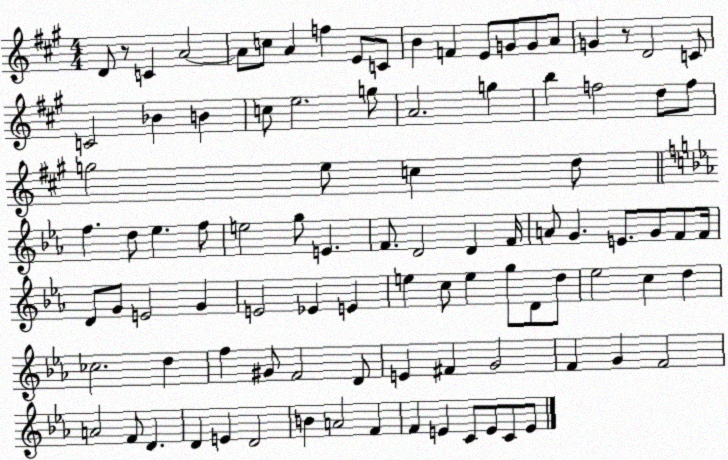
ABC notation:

X:1
T:
M:4/4
L:1/8
K:A
D z =C2 A4- | A =c A2 =f2 E =C | B2 =F2 E =G =G A | =G2 z D4 =C |
=C4 _B2 =B2 | =c e6 =g | A6 =g2 | b2 =f4 d =f |
=g4 e =c2 d ||
K:Cm
f3 d e3 f | =e4 g =E3 | F3/2 D4 D2 F/2 | =A G3 =E3/2 G F F/2 |
D G =E4 G2 | =E4 _E2 =E2 | =e2 c =e2 g D d | e4 c2 d2 |
_c6 d2 | f2 ^G F4 D | =E2 ^F2 G4 | F2 G2 F4 |
=A4 F D3 | D2 =E2 D4 | =B2 =A4 F2 | F2 =E2 C =E C =E |]